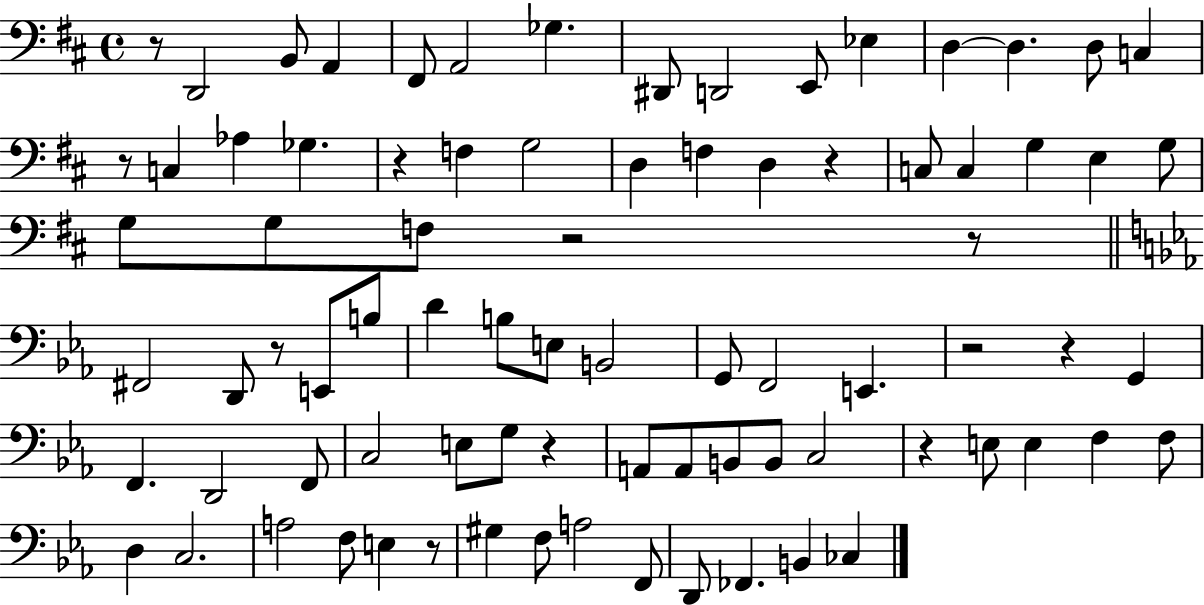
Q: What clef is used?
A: bass